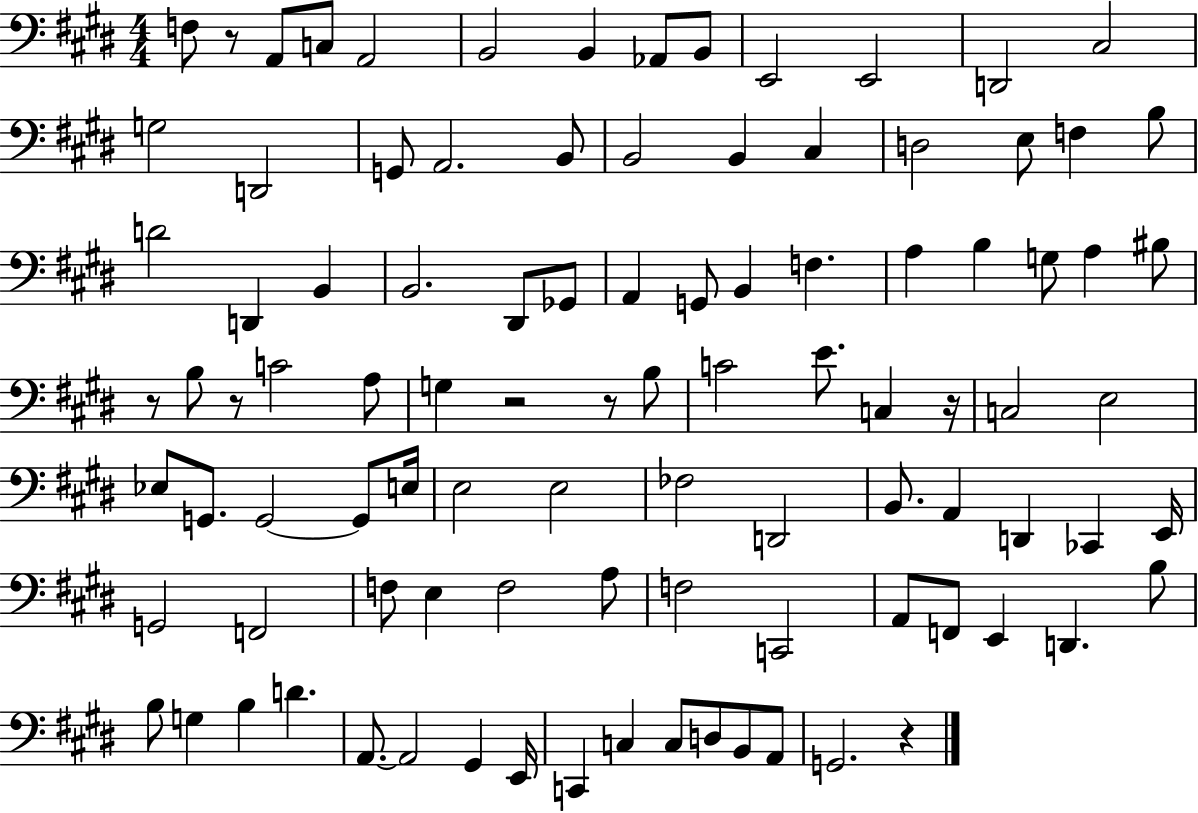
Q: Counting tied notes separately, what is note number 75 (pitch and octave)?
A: D2